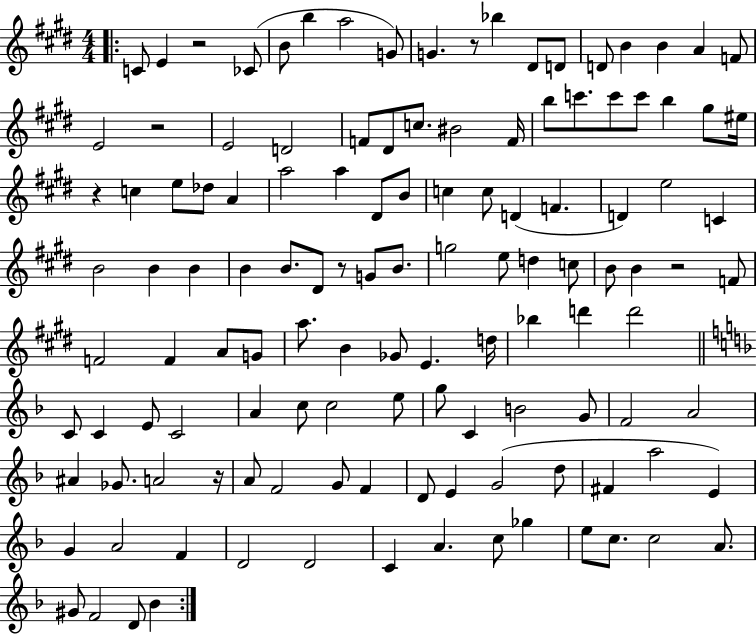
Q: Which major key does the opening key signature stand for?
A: E major